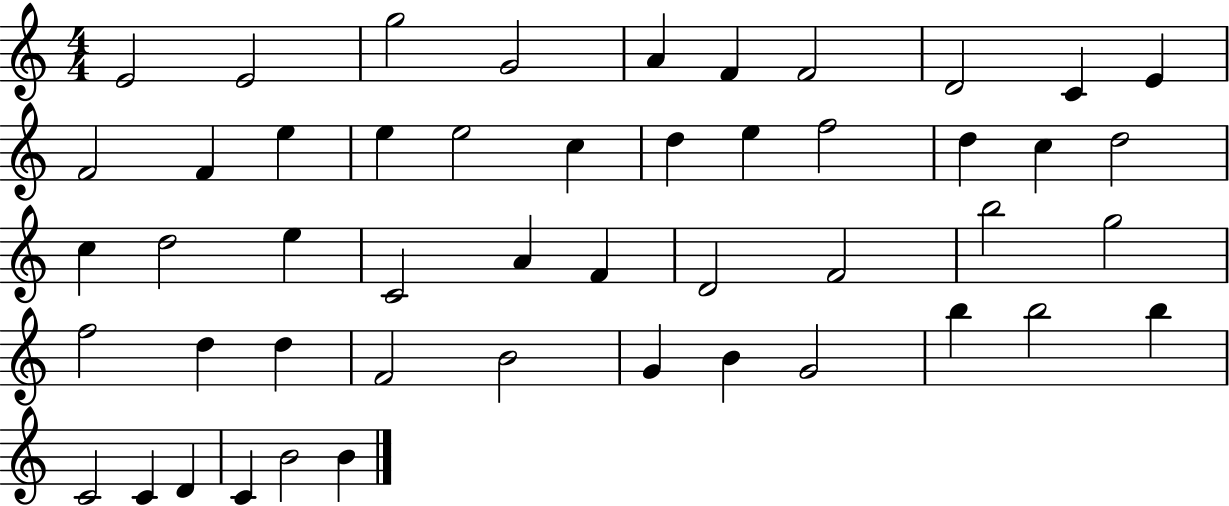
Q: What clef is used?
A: treble